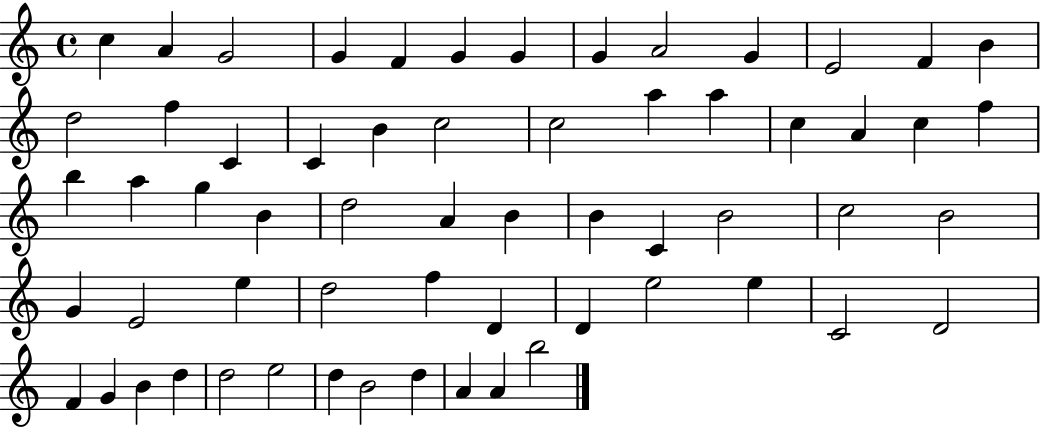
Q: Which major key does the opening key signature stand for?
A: C major